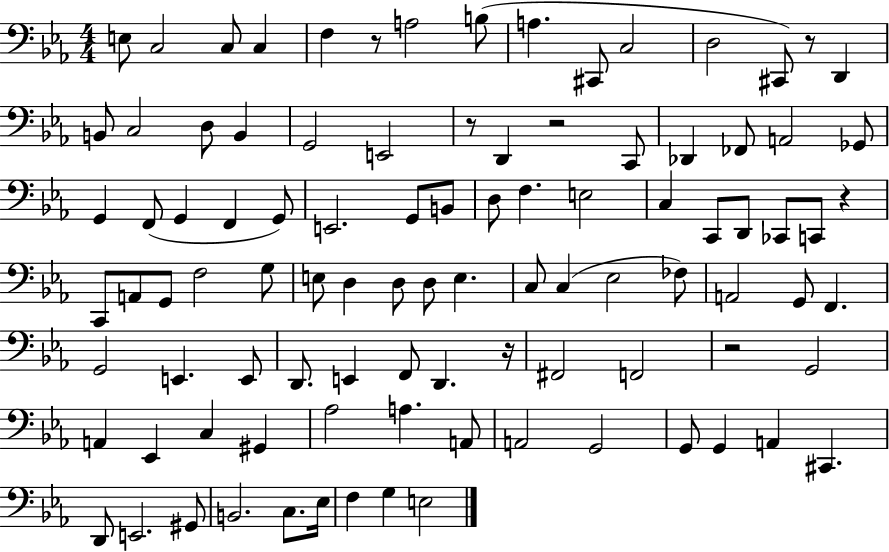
E3/e C3/h C3/e C3/q F3/q R/e A3/h B3/e A3/q. C#2/e C3/h D3/h C#2/e R/e D2/q B2/e C3/h D3/e B2/q G2/h E2/h R/e D2/q R/h C2/e Db2/q Fb2/e A2/h Gb2/e G2/q F2/e G2/q F2/q G2/e E2/h. G2/e B2/e D3/e F3/q. E3/h C3/q C2/e D2/e Cb2/e C2/e R/q C2/e A2/e G2/e F3/h G3/e E3/e D3/q D3/e D3/e E3/q. C3/e C3/q Eb3/h Fb3/e A2/h G2/e F2/q. G2/h E2/q. E2/e D2/e. E2/q F2/e D2/q. R/s F#2/h F2/h R/h G2/h A2/q Eb2/q C3/q G#2/q Ab3/h A3/q. A2/e A2/h G2/h G2/e G2/q A2/q C#2/q. D2/e E2/h. G#2/e B2/h. C3/e. Eb3/s F3/q G3/q E3/h